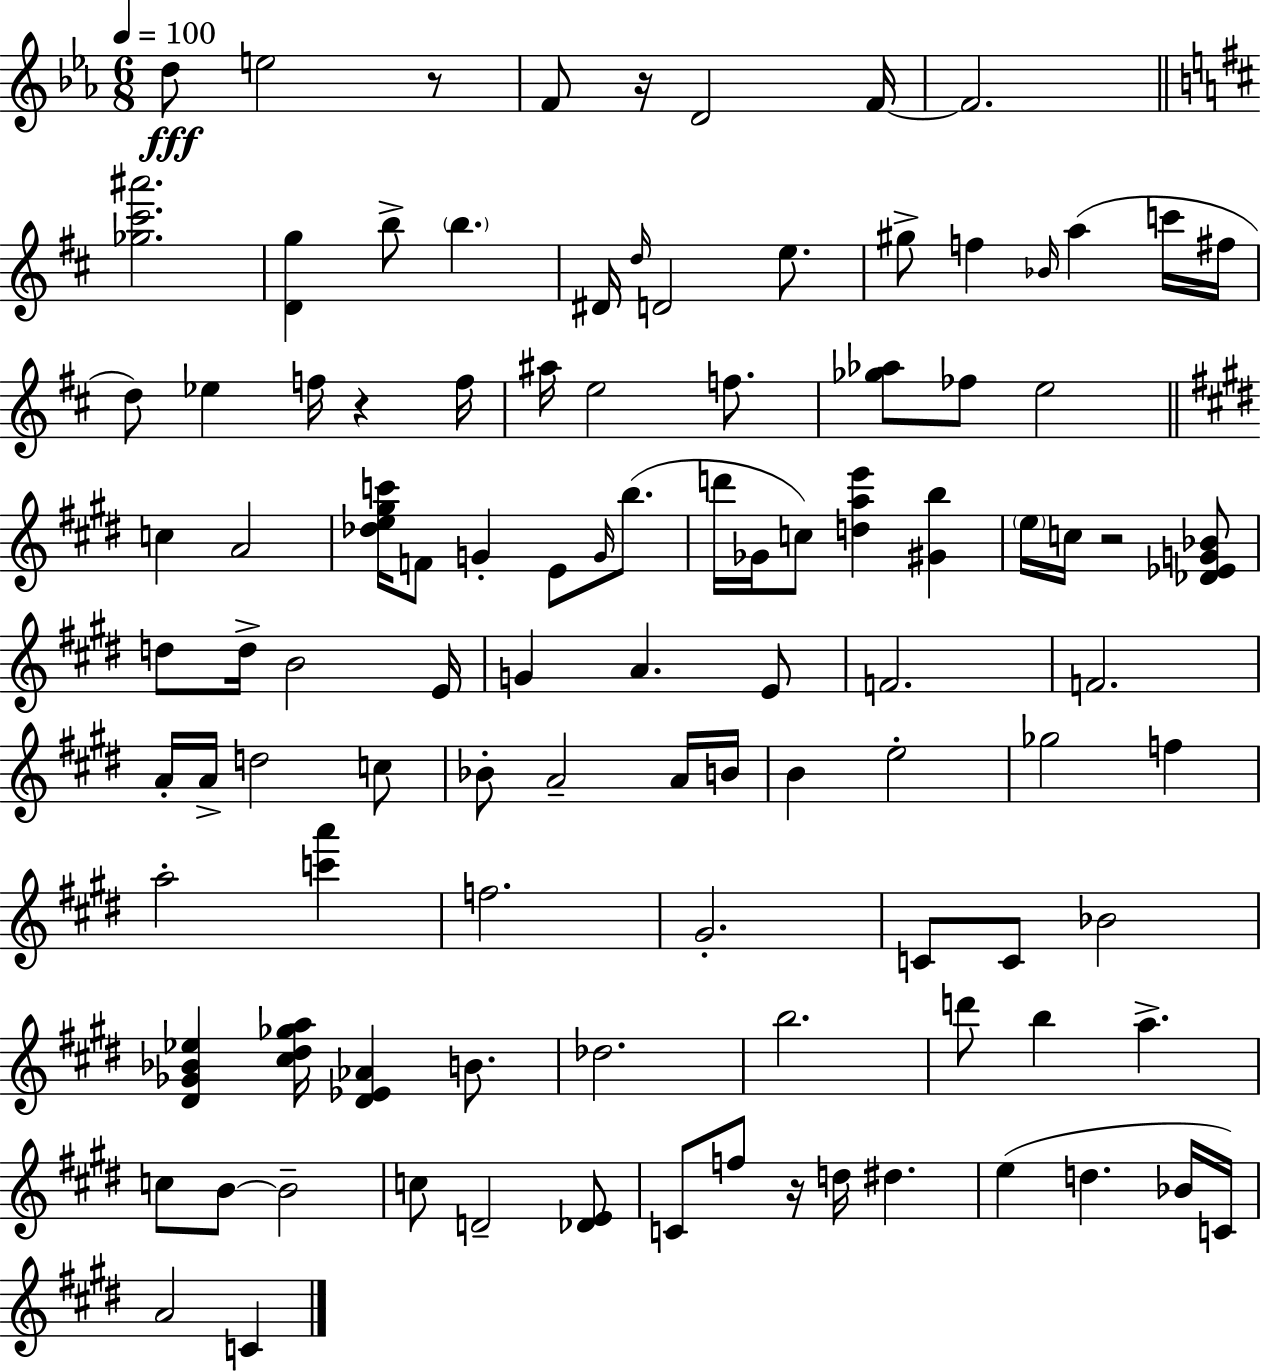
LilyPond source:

{
  \clef treble
  \numericTimeSignature
  \time 6/8
  \key ees \major
  \tempo 4 = 100
  d''8\fff e''2 r8 | f'8 r16 d'2 f'16~ | f'2. | \bar "||" \break \key d \major <ges'' cis''' ais'''>2. | <d' g''>4 b''8-> \parenthesize b''4. | dis'16 \grace { d''16 } d'2 e''8. | gis''8-> f''4 \grace { bes'16 } a''4( c'''16 fis''16 | \break d''8) ees''4 f''16 r4 f''16 | ais''16 e''2 f''8. | <ges'' aes''>8 fes''8 e''2 | \bar "||" \break \key e \major c''4 a'2 | <des'' e'' gis'' c'''>16 f'8 g'4-. e'8 \grace { g'16 } b''8.( | d'''16 ges'16 c''8) <d'' a'' e'''>4 <gis' b''>4 | \parenthesize e''16 c''16 r2 <des' ees' g' bes'>8 | \break d''8 d''16-> b'2 e'16 | g'4 a'4. e'8 | f'2. | f'2. | \break a'16-. a'16-> d''2 c''8 | bes'8-. a'2-- a'16 b'16 | b'4 e''2-. | ges''2 f''4 | \break a''2-. <c''' a'''>4 | f''2. | gis'2.-. | c'8 c'8 bes'2 | \break <dis' ges' bes' ees''>4 <cis'' dis'' ges'' a''>16 <dis' ees' aes'>4 b'8. | des''2. | b''2. | d'''8 b''4 a''4.-> | \break c''8 b'8~ b'2-- | c''8 d'2-- <des' e'>8 | c'8 f''8 r16 d''16 dis''4. | e''4( d''4. bes'16 c'16) | \break a'2 c'4 | \bar "|."
}